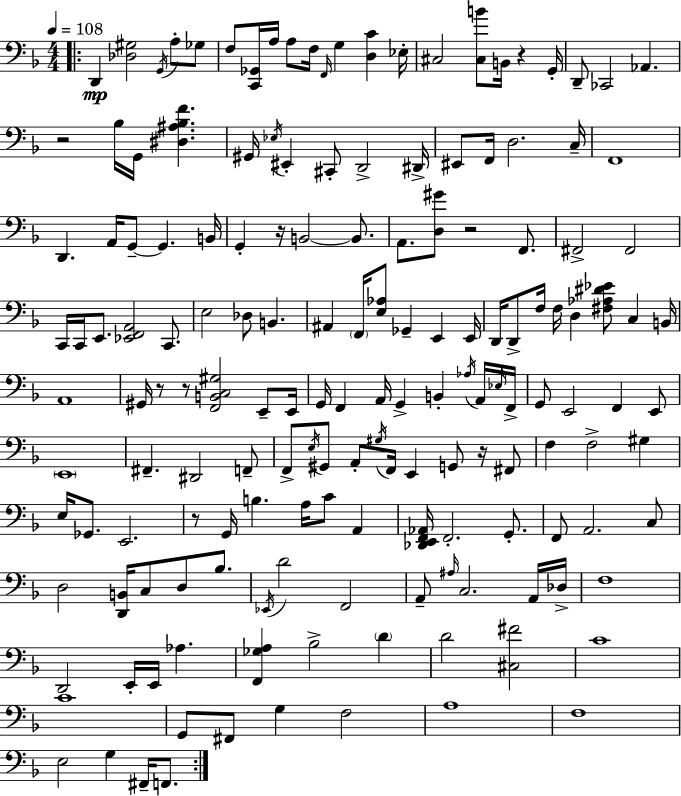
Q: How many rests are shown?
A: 8